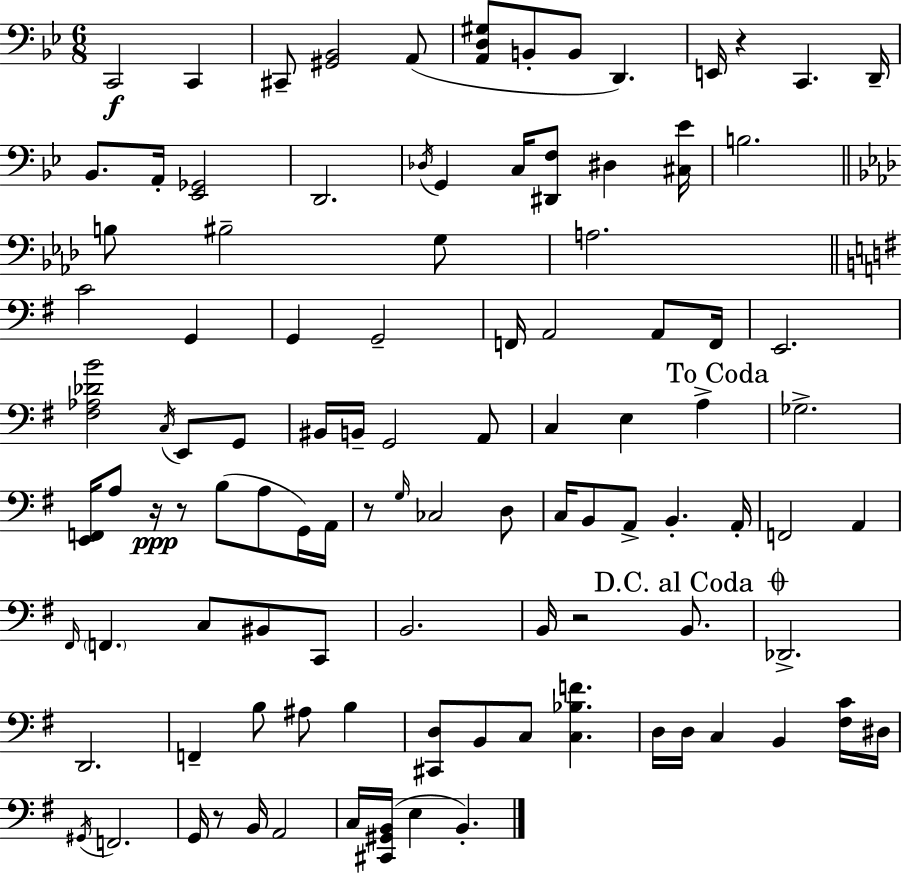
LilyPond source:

{
  \clef bass
  \numericTimeSignature
  \time 6/8
  \key g \minor
  c,2\f c,4 | cis,8-- <gis, bes,>2 a,8( | <a, d gis>8 b,8-. b,8 d,4.) | e,16 r4 c,4. d,16-- | \break bes,8. a,16-. <ees, ges,>2 | d,2. | \acciaccatura { des16 } g,4 c16 <dis, f>8 dis4 <cis ees'>16 | b2. | \break \bar "||" \break \key aes \major b8 bis2-- g8 | a2. | \bar "||" \break \key e \minor c'2 g,4 | g,4 g,2-- | f,16 a,2 a,8 f,16 | e,2. | \break <fis aes des' b'>2 \acciaccatura { c16 } e,8 g,8 | bis,16 b,16-- g,2 a,8 | c4 e4 a4-> | \once \override Score.RehearsalMark.break-visibility = #begin-of-line-invisible \once \override Score.RehearsalMark.self-alignment-X = #RIGHT \mark "To Coda" ges2.-> | \break <e, f,>16 a8 r16\ppp r8 b8( a8 g,16) a,16 | r8 \grace { g16 } ces2 d8 | c16 b,8 a,8-> b,4.-. a,16-. | f,2 a,4 | \break \grace { fis,16 } \parenthesize f,4. c8 bis,8 c,8 | b,2. | b,16 r2 b,8. | \once \override Score.RehearsalMark.break-visibility = #begin-of-line-invisible \once \override Score.RehearsalMark.self-alignment-X = #RIGHT \mark "D.C. al Coda" <>^\markup { \musicglyph "scripts.coda" } des,2.-> | \break d,2. | f,4-- b8 ais8 b4 | <cis, d>8 b,8 c8 <c bes f'>4. | d16 d16 c4 b,4 <fis c'>16 dis16 | \break \acciaccatura { gis,16 } f,2. | g,16 r8 b,16 a,2 | c16 <cis, gis, b,>16( e4 b,4.-.) | \bar "|."
}